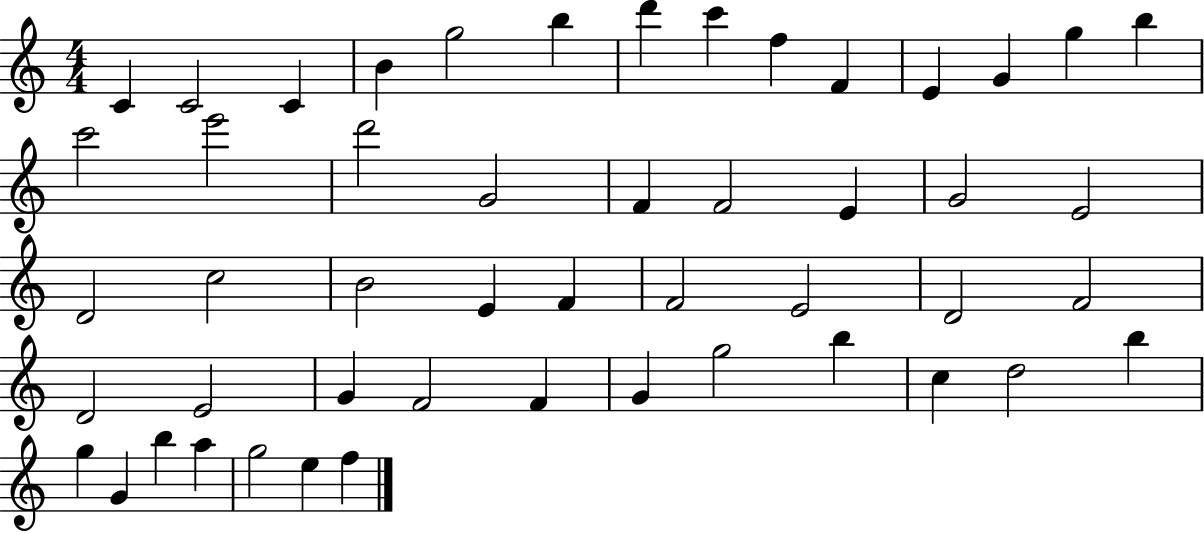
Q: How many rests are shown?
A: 0